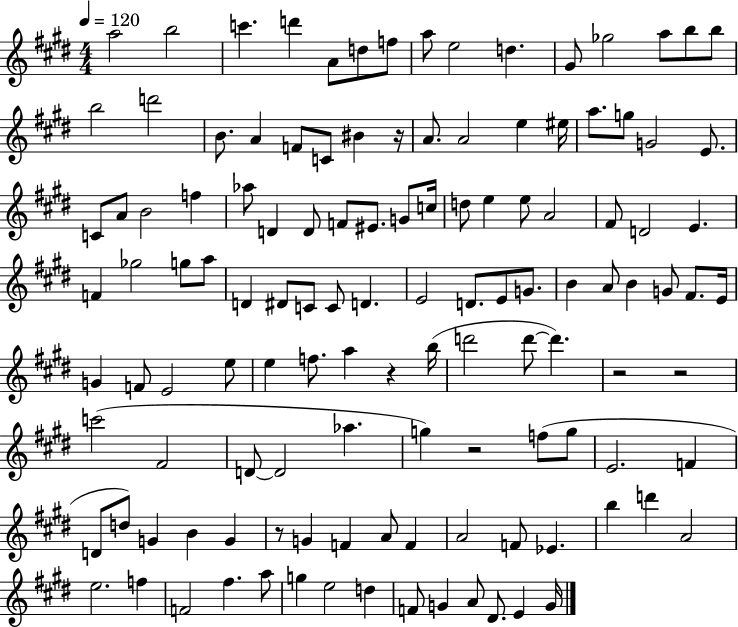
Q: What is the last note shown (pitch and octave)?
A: G4